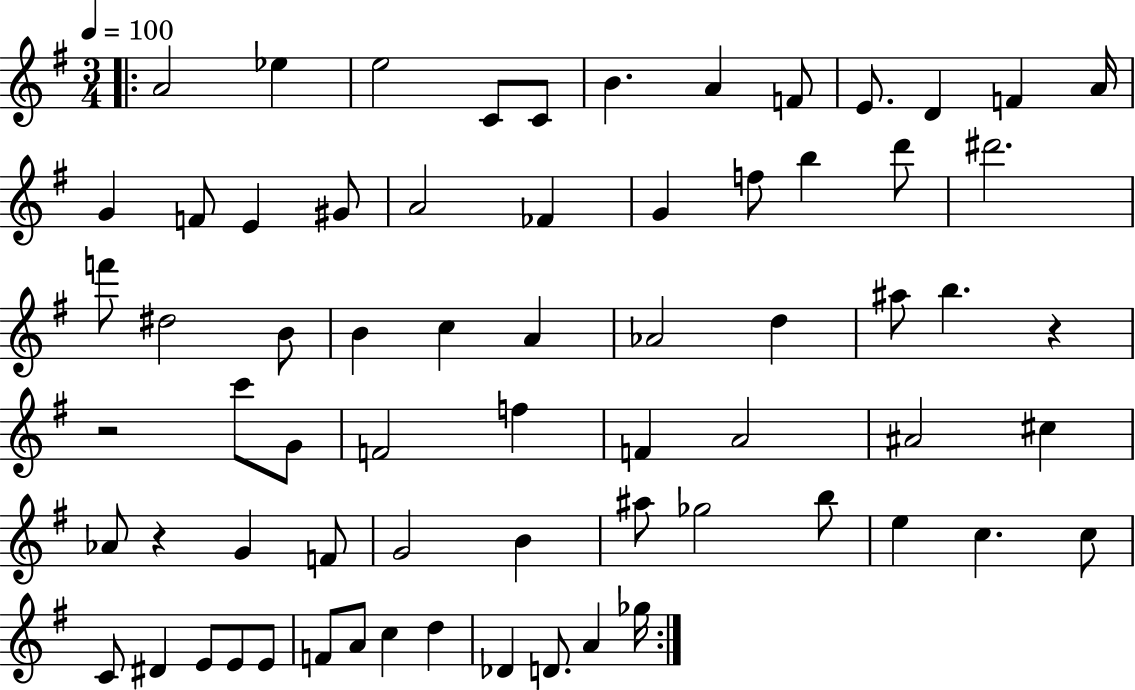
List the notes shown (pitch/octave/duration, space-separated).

A4/h Eb5/q E5/h C4/e C4/e B4/q. A4/q F4/e E4/e. D4/q F4/q A4/s G4/q F4/e E4/q G#4/e A4/h Fb4/q G4/q F5/e B5/q D6/e D#6/h. F6/e D#5/h B4/e B4/q C5/q A4/q Ab4/h D5/q A#5/e B5/q. R/q R/h C6/e G4/e F4/h F5/q F4/q A4/h A#4/h C#5/q Ab4/e R/q G4/q F4/e G4/h B4/q A#5/e Gb5/h B5/e E5/q C5/q. C5/e C4/e D#4/q E4/e E4/e E4/e F4/e A4/e C5/q D5/q Db4/q D4/e. A4/q Gb5/s